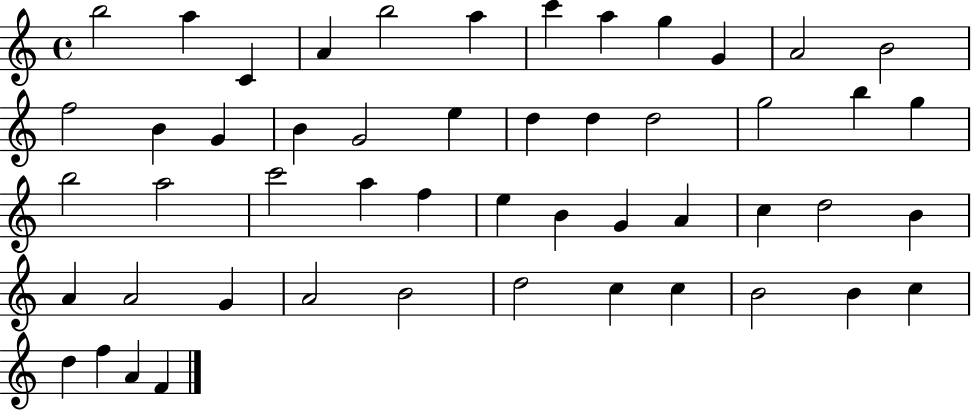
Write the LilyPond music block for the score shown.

{
  \clef treble
  \time 4/4
  \defaultTimeSignature
  \key c \major
  b''2 a''4 c'4 | a'4 b''2 a''4 | c'''4 a''4 g''4 g'4 | a'2 b'2 | \break f''2 b'4 g'4 | b'4 g'2 e''4 | d''4 d''4 d''2 | g''2 b''4 g''4 | \break b''2 a''2 | c'''2 a''4 f''4 | e''4 b'4 g'4 a'4 | c''4 d''2 b'4 | \break a'4 a'2 g'4 | a'2 b'2 | d''2 c''4 c''4 | b'2 b'4 c''4 | \break d''4 f''4 a'4 f'4 | \bar "|."
}